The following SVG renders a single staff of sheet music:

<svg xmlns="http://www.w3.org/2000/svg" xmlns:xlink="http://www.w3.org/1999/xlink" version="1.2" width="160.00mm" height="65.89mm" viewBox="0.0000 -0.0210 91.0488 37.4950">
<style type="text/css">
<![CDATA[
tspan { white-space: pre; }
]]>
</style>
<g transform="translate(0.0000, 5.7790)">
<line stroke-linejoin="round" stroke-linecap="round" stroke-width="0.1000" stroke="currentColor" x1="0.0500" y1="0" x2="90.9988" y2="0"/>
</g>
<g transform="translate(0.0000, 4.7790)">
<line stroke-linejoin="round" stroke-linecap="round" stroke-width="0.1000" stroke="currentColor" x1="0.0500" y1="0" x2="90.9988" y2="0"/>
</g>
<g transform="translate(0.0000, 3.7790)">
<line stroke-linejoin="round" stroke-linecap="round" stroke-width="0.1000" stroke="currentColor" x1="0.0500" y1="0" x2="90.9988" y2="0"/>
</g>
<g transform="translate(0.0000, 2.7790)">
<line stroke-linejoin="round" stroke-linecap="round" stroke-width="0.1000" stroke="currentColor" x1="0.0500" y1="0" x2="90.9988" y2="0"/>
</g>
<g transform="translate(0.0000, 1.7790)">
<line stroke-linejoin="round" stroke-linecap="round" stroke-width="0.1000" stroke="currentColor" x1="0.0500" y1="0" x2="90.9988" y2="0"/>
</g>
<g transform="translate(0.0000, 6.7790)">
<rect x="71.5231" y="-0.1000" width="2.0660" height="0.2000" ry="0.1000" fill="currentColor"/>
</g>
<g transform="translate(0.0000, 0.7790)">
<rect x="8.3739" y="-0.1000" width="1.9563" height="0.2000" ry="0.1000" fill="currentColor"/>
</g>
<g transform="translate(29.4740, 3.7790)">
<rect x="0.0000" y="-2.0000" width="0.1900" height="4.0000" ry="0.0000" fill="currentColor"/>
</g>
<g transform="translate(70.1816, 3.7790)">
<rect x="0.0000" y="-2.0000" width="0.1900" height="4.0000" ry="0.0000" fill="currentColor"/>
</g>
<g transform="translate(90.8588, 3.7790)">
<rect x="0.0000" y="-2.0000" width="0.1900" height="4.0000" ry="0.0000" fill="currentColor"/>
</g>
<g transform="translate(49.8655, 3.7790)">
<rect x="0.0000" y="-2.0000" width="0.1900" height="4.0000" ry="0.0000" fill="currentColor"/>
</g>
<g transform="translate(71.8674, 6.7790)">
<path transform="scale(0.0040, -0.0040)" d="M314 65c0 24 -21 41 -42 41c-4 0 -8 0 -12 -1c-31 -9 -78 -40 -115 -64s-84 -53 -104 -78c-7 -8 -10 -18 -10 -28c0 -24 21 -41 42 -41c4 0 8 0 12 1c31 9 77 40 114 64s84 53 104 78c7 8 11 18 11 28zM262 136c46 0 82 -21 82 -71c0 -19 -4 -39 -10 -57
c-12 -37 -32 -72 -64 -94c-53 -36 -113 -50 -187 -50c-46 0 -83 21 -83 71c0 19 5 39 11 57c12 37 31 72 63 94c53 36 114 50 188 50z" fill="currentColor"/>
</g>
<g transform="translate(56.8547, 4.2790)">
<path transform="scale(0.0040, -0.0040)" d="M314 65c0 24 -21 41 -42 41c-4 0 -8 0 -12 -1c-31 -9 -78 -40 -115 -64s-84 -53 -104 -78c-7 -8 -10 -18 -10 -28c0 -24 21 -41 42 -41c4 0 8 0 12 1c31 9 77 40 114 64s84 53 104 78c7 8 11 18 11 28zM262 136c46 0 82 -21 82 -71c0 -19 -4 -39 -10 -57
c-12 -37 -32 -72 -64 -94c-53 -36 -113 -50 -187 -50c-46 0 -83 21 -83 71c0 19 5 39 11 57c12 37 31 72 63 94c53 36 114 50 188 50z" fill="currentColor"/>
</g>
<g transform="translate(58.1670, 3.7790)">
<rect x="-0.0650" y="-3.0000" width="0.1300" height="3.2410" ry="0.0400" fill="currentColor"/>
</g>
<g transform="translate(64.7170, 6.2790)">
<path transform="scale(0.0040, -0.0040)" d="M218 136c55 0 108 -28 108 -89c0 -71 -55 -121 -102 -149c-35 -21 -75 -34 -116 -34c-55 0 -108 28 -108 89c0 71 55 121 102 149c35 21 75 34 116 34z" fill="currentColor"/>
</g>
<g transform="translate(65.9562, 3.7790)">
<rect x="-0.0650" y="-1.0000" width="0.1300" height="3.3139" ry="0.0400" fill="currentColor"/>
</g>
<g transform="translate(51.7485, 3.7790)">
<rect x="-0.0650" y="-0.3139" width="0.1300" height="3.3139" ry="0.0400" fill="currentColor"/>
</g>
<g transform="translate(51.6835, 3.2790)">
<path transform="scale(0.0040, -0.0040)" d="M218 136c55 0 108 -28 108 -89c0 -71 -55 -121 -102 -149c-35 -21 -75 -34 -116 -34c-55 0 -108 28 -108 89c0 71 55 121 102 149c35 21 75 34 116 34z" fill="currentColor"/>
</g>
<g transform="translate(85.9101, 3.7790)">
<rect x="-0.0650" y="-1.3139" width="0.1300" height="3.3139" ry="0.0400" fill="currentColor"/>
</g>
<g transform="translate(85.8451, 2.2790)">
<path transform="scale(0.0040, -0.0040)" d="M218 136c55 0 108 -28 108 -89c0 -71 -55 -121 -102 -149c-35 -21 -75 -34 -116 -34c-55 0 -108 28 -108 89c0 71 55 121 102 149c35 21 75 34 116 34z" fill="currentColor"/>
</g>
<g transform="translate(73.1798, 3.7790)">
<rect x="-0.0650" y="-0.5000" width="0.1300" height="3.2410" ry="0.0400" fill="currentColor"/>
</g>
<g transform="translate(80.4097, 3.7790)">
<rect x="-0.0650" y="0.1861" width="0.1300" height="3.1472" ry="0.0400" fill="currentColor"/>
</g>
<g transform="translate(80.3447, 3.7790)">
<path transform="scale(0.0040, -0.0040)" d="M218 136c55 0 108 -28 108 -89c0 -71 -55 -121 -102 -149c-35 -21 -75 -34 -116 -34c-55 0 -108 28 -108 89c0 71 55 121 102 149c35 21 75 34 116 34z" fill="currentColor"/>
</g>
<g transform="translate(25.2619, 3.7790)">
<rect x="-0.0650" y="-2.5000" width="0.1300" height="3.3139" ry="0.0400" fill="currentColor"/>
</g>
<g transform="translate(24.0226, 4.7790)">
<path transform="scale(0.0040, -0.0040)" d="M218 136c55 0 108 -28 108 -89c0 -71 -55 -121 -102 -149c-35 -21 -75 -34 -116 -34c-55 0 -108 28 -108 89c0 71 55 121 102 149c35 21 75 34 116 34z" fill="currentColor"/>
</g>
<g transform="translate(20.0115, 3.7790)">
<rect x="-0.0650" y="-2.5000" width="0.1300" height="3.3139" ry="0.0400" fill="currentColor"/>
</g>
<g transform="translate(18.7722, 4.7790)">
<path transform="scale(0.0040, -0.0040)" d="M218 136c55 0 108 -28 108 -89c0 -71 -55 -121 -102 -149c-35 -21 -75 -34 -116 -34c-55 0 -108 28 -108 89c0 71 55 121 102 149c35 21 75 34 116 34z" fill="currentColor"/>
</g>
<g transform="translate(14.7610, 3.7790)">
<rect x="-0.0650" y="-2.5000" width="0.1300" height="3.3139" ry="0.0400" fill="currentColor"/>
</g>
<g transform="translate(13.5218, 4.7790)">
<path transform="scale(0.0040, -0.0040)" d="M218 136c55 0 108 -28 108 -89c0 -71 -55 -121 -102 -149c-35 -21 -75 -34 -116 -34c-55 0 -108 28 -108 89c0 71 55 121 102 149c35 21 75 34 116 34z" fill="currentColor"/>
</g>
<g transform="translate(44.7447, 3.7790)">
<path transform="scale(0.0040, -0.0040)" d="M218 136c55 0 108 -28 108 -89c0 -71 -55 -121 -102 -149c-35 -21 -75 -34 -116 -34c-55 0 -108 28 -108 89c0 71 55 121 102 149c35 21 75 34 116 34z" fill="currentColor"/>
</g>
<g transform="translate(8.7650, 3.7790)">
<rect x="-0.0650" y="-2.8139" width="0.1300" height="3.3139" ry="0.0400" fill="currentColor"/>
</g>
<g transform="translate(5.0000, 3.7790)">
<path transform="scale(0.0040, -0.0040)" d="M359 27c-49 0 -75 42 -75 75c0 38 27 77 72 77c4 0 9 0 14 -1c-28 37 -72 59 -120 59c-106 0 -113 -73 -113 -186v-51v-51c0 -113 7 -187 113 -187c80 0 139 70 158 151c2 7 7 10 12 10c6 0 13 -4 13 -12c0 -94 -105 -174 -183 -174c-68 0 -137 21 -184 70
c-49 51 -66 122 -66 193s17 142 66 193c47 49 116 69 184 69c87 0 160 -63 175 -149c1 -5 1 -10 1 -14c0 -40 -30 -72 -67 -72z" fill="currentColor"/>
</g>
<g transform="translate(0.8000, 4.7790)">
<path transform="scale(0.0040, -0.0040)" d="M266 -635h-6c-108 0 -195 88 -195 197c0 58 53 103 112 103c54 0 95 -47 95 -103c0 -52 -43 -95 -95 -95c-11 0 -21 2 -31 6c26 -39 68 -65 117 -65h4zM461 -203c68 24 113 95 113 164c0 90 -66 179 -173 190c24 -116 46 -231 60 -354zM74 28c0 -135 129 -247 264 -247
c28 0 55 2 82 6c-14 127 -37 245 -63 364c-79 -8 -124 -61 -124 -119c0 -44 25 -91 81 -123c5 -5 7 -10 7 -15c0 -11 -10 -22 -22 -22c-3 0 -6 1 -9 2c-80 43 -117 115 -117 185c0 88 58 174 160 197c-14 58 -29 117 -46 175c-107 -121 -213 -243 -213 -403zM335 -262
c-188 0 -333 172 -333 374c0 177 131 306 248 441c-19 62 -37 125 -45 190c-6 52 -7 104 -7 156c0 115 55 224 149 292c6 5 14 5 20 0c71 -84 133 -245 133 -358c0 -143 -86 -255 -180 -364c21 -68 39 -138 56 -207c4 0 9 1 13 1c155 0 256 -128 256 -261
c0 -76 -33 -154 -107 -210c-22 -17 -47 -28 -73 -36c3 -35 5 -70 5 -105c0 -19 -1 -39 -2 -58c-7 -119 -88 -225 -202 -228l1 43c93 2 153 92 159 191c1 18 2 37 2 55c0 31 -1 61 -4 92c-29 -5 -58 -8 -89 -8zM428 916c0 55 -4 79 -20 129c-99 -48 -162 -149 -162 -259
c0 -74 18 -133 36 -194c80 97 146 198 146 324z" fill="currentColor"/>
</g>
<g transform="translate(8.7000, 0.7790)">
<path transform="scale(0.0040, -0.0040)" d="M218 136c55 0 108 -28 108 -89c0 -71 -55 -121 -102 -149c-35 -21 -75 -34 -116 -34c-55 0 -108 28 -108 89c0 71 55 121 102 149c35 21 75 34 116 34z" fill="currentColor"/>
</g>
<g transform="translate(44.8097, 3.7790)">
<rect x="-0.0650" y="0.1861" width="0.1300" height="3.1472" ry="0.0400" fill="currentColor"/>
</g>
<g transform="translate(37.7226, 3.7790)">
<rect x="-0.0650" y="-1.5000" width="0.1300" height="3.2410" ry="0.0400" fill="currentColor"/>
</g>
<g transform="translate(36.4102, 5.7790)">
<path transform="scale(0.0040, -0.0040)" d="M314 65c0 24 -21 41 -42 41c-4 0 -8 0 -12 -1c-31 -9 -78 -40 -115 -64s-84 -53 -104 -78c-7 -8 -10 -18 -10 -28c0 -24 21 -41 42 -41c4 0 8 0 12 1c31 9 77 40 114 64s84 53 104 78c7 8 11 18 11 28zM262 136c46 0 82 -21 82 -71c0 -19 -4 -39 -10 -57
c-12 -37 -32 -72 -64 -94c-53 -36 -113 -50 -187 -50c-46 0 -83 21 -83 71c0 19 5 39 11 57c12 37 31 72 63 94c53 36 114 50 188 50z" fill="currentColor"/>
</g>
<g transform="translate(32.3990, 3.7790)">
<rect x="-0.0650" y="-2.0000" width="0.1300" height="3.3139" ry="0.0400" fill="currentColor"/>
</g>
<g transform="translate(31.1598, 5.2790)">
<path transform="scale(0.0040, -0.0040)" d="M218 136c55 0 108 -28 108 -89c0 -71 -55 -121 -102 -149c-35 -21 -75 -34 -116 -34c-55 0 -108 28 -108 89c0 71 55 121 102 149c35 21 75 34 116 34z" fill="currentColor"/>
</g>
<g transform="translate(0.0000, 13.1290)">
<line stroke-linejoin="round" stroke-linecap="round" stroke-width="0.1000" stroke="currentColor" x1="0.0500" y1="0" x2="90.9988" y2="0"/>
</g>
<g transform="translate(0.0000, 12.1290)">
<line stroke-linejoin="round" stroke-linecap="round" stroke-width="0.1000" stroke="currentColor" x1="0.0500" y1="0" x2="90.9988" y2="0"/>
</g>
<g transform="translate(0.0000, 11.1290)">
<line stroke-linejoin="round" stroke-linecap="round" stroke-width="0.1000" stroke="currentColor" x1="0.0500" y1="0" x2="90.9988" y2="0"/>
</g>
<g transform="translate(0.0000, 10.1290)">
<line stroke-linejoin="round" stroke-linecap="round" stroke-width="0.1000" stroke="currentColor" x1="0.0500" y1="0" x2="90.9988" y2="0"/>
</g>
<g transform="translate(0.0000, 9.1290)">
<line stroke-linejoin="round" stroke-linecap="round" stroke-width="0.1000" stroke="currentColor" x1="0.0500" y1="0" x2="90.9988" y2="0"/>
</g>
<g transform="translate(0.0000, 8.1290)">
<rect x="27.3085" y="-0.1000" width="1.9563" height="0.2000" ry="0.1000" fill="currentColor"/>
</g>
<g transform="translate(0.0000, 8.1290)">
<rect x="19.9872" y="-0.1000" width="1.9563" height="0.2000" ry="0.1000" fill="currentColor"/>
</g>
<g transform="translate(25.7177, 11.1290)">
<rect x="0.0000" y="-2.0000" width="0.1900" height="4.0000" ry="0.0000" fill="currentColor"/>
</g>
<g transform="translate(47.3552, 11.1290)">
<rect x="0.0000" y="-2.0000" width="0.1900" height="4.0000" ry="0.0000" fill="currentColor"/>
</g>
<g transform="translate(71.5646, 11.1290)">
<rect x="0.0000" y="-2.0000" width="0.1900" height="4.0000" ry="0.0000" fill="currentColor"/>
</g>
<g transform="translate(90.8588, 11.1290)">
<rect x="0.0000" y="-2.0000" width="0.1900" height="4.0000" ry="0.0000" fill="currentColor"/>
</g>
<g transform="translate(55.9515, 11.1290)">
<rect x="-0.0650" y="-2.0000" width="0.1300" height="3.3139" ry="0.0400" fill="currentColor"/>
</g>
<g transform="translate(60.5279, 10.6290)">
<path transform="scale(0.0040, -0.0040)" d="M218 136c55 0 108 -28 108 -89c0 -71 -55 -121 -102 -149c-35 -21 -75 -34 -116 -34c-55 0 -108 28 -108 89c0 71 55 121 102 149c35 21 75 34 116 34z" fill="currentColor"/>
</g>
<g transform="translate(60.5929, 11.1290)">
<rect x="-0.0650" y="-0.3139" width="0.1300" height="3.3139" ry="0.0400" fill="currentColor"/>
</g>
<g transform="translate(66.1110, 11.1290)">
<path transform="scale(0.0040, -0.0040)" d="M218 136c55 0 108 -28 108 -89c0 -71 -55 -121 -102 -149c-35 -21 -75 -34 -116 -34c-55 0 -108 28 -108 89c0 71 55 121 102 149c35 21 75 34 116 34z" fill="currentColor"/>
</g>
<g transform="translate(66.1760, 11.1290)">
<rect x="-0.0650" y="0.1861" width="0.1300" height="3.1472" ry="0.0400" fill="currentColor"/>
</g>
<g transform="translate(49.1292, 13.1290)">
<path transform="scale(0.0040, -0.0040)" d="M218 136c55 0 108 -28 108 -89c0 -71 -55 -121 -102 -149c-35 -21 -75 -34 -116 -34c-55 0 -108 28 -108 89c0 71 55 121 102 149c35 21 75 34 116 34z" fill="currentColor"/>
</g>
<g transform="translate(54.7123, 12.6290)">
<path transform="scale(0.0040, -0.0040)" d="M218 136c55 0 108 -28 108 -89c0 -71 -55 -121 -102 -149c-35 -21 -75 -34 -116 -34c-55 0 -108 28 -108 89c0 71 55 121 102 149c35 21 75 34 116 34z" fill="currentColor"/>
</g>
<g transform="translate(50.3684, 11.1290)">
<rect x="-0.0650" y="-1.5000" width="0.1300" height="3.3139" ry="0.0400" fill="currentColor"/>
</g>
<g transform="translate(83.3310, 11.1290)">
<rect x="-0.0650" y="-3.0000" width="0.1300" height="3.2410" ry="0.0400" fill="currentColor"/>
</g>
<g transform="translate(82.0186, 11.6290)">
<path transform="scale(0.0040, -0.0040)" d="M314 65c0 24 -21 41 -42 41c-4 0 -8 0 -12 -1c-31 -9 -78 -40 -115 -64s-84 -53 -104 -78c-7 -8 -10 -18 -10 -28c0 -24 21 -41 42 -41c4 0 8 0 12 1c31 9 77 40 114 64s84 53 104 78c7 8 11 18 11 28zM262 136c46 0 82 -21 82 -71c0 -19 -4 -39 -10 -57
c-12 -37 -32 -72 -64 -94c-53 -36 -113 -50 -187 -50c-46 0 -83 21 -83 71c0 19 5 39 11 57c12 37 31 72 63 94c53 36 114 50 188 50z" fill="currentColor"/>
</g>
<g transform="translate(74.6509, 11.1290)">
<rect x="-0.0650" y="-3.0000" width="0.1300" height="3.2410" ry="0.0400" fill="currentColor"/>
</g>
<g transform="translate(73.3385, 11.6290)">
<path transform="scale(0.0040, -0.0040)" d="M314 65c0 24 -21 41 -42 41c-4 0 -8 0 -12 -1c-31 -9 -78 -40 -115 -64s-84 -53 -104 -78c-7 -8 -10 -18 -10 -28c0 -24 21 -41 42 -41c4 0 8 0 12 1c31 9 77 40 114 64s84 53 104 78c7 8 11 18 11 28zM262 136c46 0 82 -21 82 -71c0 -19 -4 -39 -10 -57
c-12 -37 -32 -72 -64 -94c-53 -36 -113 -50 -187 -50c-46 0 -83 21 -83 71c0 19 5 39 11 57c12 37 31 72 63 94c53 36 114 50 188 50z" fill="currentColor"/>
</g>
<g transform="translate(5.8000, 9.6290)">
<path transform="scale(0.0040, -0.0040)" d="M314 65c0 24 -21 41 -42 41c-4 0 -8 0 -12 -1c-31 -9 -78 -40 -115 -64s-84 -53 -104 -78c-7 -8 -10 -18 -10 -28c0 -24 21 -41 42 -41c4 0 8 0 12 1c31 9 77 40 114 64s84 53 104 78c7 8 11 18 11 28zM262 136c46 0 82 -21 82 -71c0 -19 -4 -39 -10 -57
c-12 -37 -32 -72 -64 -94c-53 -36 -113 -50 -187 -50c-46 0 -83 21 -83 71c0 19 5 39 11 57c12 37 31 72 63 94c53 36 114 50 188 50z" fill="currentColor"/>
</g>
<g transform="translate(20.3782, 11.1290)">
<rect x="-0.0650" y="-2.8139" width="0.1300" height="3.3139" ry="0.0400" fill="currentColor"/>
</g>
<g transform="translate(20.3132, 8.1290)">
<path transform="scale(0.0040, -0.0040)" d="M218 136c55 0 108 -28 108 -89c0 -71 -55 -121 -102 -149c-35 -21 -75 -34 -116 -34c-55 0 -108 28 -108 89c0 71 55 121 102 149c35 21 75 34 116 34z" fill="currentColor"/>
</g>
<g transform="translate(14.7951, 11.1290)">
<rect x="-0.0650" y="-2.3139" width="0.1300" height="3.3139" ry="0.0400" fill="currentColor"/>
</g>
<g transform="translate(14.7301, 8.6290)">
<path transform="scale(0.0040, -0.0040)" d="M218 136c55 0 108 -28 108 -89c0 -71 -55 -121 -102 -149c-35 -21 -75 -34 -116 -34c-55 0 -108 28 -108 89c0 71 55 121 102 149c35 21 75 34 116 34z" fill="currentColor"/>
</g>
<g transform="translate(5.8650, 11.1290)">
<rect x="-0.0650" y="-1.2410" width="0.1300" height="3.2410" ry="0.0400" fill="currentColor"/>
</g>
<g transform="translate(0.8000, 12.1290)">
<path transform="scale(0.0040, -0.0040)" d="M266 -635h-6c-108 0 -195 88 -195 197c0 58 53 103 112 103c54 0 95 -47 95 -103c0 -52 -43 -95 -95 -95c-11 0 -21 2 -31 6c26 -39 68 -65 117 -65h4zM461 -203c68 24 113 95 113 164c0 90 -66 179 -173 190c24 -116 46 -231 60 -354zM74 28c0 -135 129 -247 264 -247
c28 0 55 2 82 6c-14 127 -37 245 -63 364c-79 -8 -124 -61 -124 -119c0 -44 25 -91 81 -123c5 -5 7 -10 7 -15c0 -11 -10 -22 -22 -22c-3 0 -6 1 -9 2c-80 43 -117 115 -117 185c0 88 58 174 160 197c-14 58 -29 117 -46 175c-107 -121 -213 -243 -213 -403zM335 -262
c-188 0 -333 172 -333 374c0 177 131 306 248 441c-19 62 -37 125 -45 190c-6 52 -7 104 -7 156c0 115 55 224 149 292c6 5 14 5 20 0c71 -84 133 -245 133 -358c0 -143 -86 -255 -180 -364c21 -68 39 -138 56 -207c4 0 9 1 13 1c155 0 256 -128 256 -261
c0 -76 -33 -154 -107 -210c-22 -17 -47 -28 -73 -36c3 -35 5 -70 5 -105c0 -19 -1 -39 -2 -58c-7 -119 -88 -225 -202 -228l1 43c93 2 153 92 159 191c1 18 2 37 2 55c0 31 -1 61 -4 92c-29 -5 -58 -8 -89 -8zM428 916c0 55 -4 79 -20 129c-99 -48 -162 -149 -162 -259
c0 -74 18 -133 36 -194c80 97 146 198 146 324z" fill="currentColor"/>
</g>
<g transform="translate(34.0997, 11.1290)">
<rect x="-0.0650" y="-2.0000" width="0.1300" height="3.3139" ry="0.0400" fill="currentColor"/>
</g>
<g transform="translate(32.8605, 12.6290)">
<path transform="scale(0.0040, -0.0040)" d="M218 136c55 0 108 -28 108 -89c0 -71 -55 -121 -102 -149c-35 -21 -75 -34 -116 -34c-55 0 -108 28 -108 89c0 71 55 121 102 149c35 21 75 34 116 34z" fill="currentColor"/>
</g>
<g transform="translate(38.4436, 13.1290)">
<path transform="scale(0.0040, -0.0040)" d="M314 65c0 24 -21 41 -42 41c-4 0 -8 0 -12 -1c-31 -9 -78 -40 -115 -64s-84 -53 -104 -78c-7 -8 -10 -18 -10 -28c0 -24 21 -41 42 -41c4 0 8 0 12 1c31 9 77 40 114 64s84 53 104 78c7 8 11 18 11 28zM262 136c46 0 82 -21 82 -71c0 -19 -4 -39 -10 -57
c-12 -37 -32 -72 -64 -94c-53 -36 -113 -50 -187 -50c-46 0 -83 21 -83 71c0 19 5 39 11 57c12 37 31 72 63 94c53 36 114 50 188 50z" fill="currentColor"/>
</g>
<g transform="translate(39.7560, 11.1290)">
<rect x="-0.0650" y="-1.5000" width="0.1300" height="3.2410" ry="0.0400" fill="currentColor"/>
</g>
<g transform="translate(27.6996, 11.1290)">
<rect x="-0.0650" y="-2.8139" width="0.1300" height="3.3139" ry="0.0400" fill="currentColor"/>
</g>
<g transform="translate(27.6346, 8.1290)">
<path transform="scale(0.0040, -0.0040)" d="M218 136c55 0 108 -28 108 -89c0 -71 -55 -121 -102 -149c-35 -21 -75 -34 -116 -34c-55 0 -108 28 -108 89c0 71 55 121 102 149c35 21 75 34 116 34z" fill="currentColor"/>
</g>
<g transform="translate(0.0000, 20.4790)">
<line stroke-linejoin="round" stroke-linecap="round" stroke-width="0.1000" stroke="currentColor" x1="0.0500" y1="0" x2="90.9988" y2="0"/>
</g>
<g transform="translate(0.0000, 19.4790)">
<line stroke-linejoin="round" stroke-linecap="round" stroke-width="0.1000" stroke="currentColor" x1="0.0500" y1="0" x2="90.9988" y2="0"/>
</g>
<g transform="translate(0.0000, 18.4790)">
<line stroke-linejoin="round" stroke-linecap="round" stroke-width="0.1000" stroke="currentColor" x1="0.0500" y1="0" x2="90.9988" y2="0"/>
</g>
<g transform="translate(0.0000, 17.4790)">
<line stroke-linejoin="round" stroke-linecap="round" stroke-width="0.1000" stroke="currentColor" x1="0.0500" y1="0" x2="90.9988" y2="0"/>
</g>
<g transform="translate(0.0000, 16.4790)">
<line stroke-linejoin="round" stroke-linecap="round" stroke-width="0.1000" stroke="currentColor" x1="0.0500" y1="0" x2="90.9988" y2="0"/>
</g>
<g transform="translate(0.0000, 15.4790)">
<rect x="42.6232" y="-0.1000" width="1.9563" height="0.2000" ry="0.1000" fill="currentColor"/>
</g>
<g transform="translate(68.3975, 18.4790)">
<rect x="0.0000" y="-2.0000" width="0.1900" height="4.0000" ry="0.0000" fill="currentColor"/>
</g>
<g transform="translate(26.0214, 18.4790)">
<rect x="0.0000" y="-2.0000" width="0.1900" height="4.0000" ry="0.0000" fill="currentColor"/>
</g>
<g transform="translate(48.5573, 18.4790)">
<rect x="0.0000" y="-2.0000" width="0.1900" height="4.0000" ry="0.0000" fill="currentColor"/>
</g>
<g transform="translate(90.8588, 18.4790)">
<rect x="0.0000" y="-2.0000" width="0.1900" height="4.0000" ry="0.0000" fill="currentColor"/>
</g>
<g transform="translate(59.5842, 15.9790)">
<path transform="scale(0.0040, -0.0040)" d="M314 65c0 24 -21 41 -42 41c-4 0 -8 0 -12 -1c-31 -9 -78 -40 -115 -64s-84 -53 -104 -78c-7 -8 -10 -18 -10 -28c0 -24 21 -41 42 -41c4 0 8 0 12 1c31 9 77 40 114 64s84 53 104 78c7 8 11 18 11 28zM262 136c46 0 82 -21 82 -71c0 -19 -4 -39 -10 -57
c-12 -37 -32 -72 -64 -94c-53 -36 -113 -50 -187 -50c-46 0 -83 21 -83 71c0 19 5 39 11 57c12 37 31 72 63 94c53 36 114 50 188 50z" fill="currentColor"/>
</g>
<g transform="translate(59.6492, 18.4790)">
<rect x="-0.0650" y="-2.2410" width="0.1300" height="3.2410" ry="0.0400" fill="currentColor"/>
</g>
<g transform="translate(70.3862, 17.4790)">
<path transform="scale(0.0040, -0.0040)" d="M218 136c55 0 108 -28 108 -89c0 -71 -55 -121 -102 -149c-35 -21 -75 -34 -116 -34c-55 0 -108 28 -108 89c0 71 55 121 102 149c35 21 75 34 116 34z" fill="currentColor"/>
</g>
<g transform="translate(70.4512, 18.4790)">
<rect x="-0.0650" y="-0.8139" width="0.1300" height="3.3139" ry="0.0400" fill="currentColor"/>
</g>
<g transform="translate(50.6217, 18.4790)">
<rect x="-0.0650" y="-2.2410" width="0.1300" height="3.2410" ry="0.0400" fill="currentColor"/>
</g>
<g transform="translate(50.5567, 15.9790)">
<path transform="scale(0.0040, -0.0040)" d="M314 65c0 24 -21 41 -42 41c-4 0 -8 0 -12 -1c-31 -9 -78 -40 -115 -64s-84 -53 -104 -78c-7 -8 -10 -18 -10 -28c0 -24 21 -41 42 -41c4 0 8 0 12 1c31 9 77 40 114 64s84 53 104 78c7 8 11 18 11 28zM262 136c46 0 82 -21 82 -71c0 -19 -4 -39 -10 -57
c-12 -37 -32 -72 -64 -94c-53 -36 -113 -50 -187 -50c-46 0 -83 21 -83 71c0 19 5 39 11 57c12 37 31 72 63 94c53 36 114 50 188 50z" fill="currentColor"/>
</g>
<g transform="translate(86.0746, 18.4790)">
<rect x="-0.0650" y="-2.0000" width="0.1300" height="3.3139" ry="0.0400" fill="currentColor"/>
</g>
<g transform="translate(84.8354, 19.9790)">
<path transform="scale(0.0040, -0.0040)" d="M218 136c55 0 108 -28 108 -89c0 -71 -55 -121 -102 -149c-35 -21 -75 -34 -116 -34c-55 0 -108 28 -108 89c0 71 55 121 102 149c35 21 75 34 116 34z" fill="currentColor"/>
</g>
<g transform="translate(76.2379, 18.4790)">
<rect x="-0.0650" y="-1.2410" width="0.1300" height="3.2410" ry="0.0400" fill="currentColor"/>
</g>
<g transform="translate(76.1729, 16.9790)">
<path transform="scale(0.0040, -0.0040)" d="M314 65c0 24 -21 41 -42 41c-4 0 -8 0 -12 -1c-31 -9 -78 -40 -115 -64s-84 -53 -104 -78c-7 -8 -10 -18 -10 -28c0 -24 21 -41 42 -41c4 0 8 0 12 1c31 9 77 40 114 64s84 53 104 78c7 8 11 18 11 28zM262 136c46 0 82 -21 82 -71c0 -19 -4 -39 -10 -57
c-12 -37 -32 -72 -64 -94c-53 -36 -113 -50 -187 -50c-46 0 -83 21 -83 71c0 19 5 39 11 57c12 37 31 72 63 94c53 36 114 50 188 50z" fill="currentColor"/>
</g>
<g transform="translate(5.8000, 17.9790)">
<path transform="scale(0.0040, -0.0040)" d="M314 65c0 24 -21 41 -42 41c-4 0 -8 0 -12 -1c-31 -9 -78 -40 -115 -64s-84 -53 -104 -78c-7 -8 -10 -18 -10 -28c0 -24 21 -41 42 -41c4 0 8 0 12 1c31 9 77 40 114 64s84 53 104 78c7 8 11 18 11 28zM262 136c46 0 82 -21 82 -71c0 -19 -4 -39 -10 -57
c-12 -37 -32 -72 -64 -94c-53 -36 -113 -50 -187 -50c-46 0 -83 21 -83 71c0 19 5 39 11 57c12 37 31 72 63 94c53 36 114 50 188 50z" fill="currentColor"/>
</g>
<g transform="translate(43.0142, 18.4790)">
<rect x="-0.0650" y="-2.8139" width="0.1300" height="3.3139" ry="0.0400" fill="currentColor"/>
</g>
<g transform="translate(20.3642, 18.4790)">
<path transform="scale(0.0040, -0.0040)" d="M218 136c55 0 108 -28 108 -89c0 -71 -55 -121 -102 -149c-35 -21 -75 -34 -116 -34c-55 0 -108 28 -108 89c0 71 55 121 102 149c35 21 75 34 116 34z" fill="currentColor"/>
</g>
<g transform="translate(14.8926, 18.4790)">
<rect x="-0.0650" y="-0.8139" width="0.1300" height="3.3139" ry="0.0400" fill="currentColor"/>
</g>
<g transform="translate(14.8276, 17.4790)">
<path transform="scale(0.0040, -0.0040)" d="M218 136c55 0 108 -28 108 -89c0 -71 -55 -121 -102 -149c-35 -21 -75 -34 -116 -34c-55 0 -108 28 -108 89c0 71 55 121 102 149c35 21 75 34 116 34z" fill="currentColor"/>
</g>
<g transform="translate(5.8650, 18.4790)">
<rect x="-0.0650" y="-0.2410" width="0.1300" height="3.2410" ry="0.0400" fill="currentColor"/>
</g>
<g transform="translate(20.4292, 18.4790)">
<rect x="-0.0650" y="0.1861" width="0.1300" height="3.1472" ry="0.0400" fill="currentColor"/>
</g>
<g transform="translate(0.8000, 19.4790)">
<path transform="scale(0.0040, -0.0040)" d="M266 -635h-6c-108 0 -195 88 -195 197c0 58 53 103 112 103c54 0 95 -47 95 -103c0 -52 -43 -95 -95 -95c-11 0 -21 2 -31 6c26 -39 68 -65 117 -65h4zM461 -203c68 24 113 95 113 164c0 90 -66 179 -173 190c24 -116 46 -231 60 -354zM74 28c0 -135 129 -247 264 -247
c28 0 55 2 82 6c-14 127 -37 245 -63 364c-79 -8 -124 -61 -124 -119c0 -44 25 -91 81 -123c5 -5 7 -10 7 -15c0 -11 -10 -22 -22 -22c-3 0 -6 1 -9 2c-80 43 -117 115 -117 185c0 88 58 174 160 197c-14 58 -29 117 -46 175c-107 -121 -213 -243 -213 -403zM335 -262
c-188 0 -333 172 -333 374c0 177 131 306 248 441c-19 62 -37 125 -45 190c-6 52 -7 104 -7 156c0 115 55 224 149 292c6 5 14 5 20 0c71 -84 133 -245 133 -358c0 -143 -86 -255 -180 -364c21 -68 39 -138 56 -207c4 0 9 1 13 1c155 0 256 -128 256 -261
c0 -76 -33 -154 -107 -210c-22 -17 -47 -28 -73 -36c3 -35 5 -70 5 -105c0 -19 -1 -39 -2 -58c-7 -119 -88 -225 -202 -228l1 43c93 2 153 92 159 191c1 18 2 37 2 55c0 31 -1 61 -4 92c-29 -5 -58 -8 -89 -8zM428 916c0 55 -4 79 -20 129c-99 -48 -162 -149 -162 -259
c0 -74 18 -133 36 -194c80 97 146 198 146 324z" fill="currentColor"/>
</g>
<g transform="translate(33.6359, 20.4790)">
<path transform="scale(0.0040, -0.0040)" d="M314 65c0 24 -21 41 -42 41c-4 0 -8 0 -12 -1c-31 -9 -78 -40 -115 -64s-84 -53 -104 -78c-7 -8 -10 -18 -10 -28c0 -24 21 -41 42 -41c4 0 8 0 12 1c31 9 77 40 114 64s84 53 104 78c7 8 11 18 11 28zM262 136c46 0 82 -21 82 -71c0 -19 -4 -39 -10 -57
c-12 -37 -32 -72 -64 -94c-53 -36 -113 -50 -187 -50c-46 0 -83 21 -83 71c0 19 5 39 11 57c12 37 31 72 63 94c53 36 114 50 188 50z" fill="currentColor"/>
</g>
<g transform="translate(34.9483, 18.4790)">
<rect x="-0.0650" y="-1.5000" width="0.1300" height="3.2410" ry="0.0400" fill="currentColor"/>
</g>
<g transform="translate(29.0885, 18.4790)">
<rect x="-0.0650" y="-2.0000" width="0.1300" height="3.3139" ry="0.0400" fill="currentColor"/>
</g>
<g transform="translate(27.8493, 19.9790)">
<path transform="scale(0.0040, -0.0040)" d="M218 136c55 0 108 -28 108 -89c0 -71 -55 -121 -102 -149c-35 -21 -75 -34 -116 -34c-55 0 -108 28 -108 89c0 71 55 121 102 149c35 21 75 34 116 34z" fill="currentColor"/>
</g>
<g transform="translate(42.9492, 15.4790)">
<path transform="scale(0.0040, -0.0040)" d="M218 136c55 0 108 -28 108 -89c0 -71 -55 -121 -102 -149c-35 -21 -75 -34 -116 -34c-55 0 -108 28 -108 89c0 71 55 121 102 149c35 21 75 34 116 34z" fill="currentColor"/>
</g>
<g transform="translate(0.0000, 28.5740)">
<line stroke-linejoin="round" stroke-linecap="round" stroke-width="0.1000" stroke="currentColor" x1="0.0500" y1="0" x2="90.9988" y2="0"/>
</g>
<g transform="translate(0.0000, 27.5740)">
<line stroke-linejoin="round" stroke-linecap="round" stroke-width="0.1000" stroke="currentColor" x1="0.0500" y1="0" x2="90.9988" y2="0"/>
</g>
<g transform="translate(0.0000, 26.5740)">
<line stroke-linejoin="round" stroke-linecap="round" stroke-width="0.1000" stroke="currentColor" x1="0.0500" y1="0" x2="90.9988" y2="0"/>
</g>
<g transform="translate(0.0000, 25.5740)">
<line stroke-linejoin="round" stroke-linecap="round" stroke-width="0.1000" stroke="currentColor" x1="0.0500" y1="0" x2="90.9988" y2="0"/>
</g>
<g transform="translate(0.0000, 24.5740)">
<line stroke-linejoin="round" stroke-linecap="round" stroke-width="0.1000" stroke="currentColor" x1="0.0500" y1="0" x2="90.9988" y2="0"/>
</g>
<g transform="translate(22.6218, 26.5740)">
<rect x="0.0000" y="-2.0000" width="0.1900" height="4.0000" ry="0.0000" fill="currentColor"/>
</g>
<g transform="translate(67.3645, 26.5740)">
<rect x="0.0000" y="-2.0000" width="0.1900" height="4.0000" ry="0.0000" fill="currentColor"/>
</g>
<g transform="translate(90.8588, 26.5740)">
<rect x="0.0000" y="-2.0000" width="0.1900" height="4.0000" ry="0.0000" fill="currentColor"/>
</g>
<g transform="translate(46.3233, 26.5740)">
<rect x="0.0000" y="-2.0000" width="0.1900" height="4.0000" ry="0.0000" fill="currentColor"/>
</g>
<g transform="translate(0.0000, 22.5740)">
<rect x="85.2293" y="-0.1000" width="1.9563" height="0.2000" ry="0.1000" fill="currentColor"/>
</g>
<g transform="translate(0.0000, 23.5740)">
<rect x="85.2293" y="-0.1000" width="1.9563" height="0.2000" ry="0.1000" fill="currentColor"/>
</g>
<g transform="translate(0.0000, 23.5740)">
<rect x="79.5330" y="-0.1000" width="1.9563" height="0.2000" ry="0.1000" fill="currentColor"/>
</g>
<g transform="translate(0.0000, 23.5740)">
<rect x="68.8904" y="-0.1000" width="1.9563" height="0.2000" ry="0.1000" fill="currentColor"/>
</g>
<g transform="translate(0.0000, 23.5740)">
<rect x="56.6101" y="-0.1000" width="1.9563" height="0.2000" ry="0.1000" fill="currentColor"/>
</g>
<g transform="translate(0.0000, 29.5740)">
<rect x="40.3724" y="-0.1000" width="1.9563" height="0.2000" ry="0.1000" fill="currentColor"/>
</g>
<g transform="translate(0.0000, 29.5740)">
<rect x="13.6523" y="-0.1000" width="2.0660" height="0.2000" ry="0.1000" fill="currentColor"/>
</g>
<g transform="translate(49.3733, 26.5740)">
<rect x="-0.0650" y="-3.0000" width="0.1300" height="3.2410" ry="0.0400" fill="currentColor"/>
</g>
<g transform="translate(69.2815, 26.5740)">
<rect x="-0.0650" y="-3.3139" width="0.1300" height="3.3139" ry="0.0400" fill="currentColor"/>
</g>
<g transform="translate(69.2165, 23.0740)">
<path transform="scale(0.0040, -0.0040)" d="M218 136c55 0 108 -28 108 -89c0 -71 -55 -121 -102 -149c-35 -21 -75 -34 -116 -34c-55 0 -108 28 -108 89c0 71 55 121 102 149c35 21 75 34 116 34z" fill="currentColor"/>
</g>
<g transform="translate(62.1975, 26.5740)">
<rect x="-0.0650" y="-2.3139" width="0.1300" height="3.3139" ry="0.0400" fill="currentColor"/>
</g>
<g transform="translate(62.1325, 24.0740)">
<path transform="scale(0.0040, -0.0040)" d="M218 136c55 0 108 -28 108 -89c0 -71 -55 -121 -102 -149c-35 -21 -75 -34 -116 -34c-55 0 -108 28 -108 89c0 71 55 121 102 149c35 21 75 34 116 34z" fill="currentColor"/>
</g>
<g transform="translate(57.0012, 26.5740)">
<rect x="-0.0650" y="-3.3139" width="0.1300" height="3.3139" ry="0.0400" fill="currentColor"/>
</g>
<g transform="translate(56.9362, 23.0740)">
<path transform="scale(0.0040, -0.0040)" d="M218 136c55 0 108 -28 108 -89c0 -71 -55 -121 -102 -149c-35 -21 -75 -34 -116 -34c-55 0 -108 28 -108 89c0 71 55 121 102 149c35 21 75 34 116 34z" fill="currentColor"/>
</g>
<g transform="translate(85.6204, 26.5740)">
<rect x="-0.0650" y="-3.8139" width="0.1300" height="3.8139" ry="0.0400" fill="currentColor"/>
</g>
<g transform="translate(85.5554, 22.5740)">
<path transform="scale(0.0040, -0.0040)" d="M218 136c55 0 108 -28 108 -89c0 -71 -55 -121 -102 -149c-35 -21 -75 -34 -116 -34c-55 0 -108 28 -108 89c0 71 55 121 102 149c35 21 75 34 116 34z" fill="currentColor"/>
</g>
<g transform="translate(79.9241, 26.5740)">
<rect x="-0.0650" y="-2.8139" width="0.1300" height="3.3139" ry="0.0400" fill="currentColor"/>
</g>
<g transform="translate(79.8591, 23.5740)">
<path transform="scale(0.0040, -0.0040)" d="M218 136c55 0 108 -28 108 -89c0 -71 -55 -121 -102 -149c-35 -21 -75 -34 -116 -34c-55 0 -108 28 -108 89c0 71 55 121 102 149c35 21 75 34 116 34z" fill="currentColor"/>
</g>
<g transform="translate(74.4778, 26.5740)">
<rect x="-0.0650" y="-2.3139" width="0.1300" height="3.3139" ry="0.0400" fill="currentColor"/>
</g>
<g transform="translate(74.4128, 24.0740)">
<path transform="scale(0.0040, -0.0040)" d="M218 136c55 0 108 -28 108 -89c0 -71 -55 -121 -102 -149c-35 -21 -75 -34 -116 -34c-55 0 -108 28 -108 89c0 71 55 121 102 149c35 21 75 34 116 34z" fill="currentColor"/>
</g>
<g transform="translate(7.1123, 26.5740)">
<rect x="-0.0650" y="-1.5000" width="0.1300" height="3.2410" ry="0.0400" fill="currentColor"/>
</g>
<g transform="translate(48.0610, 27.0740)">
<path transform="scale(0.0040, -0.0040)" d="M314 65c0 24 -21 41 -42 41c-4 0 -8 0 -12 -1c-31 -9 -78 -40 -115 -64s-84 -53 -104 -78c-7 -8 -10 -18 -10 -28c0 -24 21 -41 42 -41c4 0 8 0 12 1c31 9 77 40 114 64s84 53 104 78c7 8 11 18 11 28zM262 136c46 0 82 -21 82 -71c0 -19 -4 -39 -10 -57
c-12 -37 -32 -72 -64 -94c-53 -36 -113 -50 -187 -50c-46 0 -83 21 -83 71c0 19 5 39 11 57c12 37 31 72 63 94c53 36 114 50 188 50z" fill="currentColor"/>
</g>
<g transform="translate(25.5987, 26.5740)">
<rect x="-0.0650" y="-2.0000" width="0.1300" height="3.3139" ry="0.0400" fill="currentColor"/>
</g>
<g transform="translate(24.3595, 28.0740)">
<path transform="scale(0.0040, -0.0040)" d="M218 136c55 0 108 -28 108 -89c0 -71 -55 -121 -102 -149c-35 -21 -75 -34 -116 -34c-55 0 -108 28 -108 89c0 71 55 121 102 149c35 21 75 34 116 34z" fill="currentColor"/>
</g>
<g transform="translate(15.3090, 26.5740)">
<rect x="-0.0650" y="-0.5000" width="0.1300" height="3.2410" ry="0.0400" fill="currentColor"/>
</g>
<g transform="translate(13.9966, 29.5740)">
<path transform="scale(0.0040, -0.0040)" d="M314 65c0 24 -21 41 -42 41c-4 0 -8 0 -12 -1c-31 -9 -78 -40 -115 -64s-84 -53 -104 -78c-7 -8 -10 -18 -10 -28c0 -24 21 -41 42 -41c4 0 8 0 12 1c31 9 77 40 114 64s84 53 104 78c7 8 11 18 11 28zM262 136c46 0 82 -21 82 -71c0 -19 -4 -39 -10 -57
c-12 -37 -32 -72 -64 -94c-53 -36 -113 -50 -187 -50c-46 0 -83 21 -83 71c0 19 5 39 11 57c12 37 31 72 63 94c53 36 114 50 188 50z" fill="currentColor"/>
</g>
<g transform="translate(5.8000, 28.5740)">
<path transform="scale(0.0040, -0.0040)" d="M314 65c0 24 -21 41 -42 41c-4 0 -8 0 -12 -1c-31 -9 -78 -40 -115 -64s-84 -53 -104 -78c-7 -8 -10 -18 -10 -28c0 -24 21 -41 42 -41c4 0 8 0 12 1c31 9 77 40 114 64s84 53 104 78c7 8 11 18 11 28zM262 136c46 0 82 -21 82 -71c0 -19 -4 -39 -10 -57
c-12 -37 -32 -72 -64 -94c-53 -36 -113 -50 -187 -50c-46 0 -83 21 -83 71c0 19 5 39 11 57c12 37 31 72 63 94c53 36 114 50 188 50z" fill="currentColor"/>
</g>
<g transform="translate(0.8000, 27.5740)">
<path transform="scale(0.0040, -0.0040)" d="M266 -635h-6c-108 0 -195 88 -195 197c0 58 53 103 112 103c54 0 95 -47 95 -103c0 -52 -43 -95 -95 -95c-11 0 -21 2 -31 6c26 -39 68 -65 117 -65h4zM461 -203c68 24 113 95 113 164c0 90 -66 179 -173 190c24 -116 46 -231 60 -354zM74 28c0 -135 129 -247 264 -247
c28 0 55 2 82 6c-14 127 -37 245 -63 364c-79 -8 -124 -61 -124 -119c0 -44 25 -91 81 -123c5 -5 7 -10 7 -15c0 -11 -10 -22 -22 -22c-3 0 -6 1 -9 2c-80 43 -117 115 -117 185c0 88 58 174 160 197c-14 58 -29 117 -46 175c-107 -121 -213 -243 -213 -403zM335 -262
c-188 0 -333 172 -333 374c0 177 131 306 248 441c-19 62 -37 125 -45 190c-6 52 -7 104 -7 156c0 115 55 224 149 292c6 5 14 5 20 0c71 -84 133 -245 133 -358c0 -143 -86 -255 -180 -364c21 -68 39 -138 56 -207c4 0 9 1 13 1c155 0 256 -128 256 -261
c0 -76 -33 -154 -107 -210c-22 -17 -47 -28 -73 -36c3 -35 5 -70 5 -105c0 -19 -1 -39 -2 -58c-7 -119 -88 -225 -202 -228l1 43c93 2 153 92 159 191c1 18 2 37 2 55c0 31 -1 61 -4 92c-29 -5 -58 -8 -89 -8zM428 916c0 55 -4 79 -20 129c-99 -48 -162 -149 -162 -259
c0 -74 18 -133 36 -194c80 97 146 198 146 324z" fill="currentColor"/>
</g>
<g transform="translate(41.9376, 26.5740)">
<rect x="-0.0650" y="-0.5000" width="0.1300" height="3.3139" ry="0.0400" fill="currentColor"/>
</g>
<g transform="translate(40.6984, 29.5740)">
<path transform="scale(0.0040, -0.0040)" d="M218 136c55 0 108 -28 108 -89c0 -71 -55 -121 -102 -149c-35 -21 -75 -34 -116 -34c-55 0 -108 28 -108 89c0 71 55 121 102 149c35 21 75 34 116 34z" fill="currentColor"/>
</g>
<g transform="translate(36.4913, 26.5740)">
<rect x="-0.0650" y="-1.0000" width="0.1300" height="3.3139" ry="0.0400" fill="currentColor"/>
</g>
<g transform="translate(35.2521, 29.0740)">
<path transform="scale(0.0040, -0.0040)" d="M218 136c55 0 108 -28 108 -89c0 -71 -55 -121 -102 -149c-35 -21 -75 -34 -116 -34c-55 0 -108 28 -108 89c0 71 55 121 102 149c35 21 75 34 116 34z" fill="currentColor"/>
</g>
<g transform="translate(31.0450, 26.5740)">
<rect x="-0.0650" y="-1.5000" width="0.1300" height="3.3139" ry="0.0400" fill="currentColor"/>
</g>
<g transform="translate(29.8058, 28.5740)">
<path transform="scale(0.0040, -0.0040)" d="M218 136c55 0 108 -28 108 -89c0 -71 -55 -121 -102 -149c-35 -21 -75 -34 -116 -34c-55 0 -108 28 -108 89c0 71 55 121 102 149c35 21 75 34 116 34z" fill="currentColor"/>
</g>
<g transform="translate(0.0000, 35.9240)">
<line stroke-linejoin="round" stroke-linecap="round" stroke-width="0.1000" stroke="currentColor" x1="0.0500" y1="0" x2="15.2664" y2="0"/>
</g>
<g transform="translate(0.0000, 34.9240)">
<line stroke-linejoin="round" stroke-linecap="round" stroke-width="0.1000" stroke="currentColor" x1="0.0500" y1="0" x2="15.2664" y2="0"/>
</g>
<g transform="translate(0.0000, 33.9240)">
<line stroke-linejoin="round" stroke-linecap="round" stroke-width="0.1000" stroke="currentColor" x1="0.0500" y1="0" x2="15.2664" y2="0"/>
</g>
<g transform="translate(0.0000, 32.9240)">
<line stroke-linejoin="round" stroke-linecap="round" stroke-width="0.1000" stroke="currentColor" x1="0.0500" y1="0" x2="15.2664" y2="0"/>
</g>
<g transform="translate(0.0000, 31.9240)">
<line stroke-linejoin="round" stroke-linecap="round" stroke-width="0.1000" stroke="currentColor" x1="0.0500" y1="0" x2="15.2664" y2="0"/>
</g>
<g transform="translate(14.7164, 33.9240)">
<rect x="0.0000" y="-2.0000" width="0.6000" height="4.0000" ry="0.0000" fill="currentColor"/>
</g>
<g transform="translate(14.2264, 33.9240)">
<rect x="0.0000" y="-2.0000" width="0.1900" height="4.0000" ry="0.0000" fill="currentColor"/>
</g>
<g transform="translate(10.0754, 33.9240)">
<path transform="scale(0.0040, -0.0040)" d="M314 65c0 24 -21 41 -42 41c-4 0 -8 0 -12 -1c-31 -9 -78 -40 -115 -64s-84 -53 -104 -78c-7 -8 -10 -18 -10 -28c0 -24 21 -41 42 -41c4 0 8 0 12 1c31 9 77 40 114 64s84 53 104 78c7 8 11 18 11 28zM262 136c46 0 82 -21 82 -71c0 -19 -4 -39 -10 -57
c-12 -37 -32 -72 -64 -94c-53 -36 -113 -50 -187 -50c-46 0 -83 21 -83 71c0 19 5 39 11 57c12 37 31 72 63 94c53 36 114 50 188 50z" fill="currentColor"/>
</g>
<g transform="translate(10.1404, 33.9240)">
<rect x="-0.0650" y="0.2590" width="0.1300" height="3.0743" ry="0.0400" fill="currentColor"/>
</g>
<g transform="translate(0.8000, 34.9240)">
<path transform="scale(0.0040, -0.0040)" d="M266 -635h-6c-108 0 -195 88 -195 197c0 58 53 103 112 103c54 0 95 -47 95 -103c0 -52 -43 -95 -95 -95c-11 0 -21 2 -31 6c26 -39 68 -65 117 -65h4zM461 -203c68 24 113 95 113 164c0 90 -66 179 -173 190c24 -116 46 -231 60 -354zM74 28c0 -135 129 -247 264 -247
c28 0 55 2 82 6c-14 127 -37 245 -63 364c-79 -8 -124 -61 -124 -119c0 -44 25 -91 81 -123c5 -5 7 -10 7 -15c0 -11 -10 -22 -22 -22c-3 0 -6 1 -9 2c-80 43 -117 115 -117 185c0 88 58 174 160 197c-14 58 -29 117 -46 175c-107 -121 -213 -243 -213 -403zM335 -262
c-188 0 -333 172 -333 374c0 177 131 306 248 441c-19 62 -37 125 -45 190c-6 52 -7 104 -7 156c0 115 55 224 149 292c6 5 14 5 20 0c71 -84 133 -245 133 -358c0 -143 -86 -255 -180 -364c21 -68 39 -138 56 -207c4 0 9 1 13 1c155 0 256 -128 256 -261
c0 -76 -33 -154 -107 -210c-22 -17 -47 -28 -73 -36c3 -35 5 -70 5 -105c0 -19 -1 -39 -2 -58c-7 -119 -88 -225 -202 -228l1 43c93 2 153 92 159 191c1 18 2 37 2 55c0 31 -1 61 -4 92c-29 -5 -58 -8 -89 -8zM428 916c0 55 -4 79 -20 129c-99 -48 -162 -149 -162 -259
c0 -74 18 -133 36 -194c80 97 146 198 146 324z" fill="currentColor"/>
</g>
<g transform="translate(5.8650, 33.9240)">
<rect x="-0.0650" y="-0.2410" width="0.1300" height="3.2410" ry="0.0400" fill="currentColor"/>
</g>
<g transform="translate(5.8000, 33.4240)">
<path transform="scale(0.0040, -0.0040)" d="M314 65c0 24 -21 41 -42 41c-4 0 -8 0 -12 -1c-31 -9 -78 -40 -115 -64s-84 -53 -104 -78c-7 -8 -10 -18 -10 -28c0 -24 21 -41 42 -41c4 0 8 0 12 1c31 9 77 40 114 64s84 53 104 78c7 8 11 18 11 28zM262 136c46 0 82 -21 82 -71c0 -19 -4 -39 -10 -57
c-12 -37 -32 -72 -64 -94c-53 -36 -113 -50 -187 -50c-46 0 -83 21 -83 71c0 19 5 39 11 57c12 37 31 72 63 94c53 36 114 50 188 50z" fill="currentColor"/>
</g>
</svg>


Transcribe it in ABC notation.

X:1
T:
M:C
L:1/8
K:C
a2 G2 G2 G2 | F2 E4 B2 | c2 A4 D2 | C4 B2 e2 |
e4 g2 a2 | a2 F2 E4 | E2 F2 c2 B2 | A4 A4 |
c4 d2 B2 | F2 E4 a2 | g4 g4 | d2 e4 F2 |
E4 C4 | F2 E2 D2 C2 | A4 b2 g2 | b2 g2 a2 c'2 |
c4 B4 |]